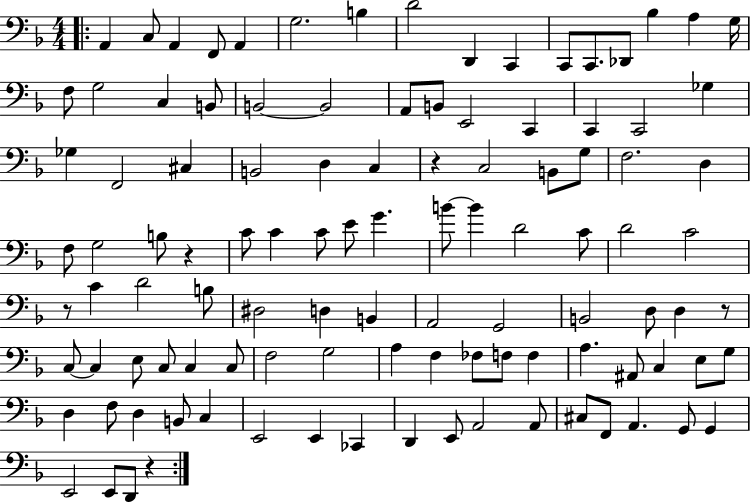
A2/q C3/e A2/q F2/e A2/q G3/h. B3/q D4/h D2/q C2/q C2/e C2/e. Db2/e Bb3/q A3/q G3/s F3/e G3/h C3/q B2/e B2/h B2/h A2/e B2/e E2/h C2/q C2/q C2/h Gb3/q Gb3/q F2/h C#3/q B2/h D3/q C3/q R/q C3/h B2/e G3/e F3/h. D3/q F3/e G3/h B3/e R/q C4/e C4/q C4/e E4/e G4/q. B4/e B4/q D4/h C4/e D4/h C4/h R/e C4/q D4/h B3/e D#3/h D3/q B2/q A2/h G2/h B2/h D3/e D3/q R/e C3/e C3/q E3/e C3/e C3/q C3/e F3/h G3/h A3/q F3/q Fb3/e F3/e F3/q A3/q. A#2/e C3/q E3/e G3/e D3/q F3/e D3/q B2/e C3/q E2/h E2/q Cb2/q D2/q E2/e A2/h A2/e C#3/e F2/e A2/q. G2/e G2/q E2/h E2/e D2/e R/q